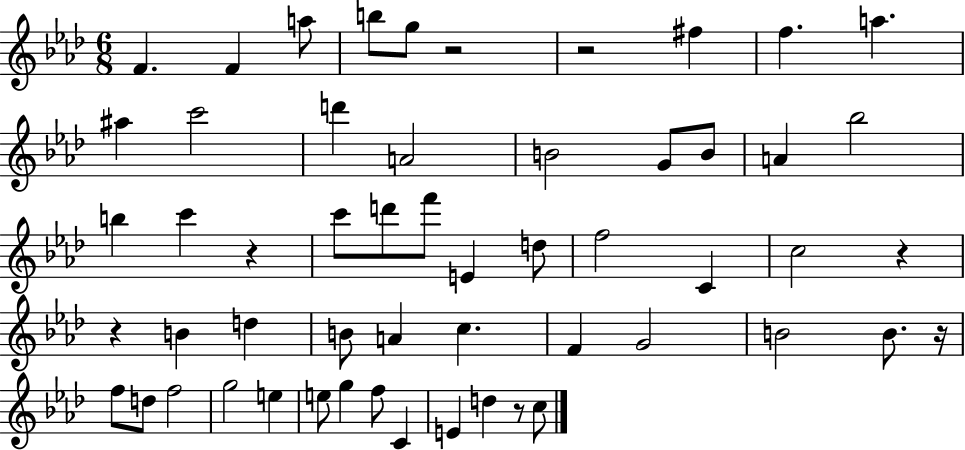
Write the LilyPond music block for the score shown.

{
  \clef treble
  \numericTimeSignature
  \time 6/8
  \key aes \major
  f'4. f'4 a''8 | b''8 g''8 r2 | r2 fis''4 | f''4. a''4. | \break ais''4 c'''2 | d'''4 a'2 | b'2 g'8 b'8 | a'4 bes''2 | \break b''4 c'''4 r4 | c'''8 d'''8 f'''8 e'4 d''8 | f''2 c'4 | c''2 r4 | \break r4 b'4 d''4 | b'8 a'4 c''4. | f'4 g'2 | b'2 b'8. r16 | \break f''8 d''8 f''2 | g''2 e''4 | e''8 g''4 f''8 c'4 | e'4 d''4 r8 c''8 | \break \bar "|."
}